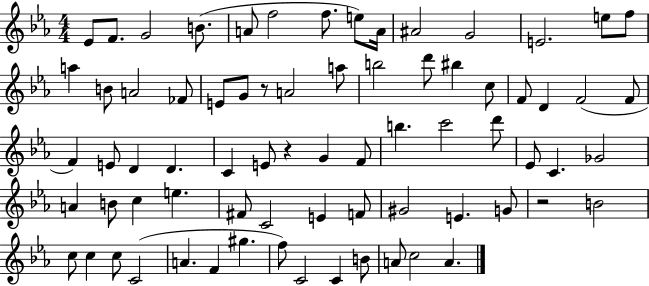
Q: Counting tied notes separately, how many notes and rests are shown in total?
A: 73